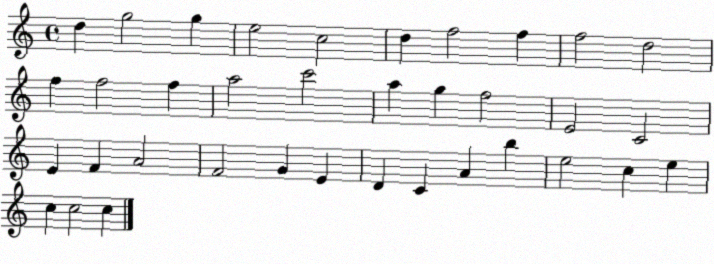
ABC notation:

X:1
T:
M:C
L:1/8
K:C
d2 g4 g2 | e4 c4 | d2 f4 f2 | f4 d4 |
f2 f4 f2 | a4 c'4 | a2 g2 f4 | E4 C4 |
E2 F2 A4 | F4 G2 E2 | D2 C2 A2 b2 | e4 c2 e2 |
c2 c4 c2 |]